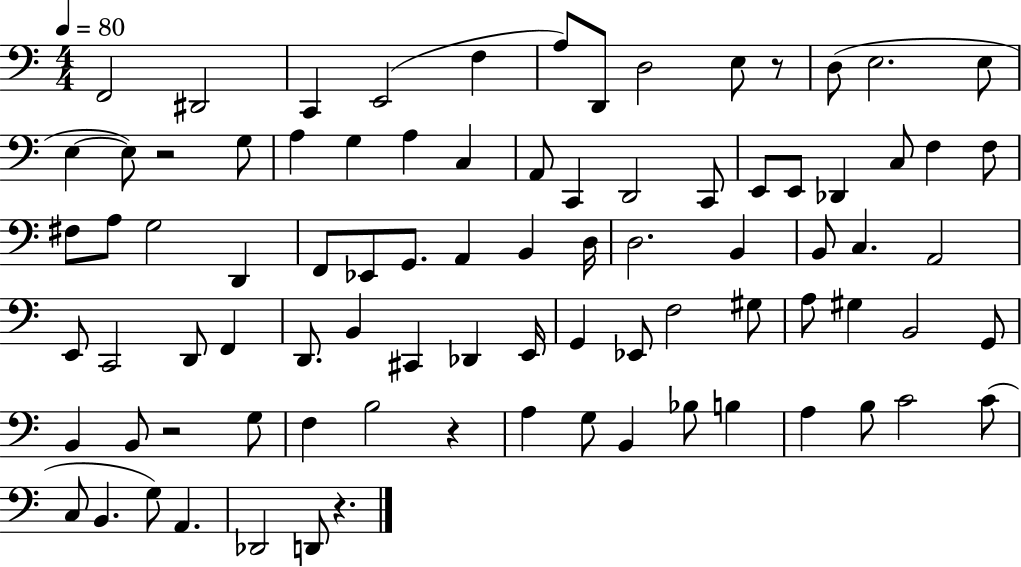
X:1
T:
M:4/4
L:1/8
Q:1/4=80
K:C clef=bass
F,,4 ^D,,4 | C,,2 (E,,4 F,2 | A,) D,, D,4 E, z | (D, E,6 E, |
E,2- E,) z4 G, | A,2 G,2 A,2 C,2 | A,, C,,2 D,,4 C,, | E,, E,, _D,,2 C, F,2 F, |
^F, A, G,4 D,,2 | F,, _E,, G,,3/2 A,,2 B,,2 D,/2 | D,6 B,,2 | B,, C,3 A,,4 |
E,, C,,4 D,, F,,2 | D,,3/2 B,,2 ^C,,2 _D,,2 E,,/2 | G,,2 _E,, F,4 ^G, | A, ^G,2 B,,4 =G,, |
B,,2 B,, z4 G, | F,2 B,4 z2 | A,2 G, B,,2 _B, =B,2 | A,2 B, C4 (C |
C, B,,3 G,) A,,3 | _D,,4 =D,, z3 |]